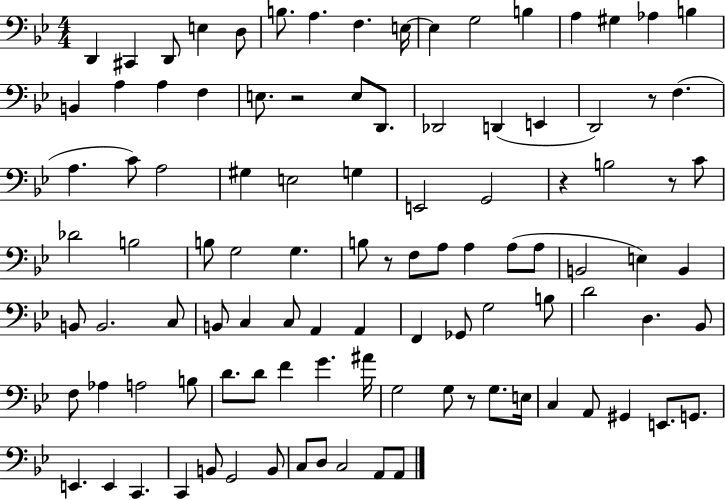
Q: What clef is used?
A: bass